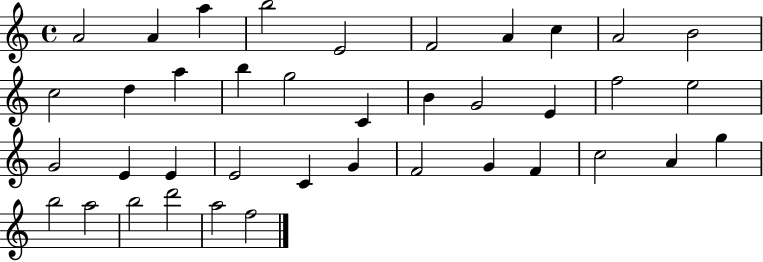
{
  \clef treble
  \time 4/4
  \defaultTimeSignature
  \key c \major
  a'2 a'4 a''4 | b''2 e'2 | f'2 a'4 c''4 | a'2 b'2 | \break c''2 d''4 a''4 | b''4 g''2 c'4 | b'4 g'2 e'4 | f''2 e''2 | \break g'2 e'4 e'4 | e'2 c'4 g'4 | f'2 g'4 f'4 | c''2 a'4 g''4 | \break b''2 a''2 | b''2 d'''2 | a''2 f''2 | \bar "|."
}